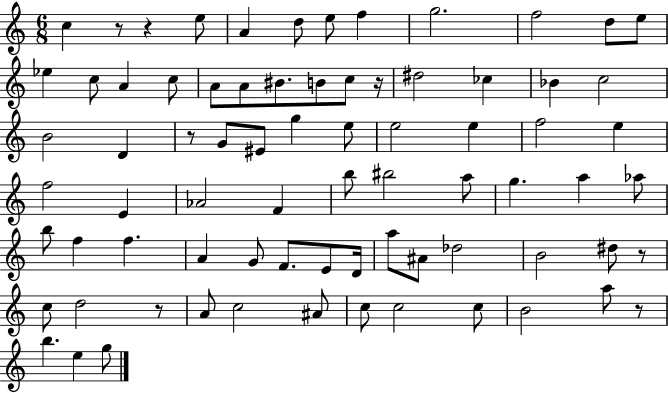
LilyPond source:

{
  \clef treble
  \numericTimeSignature
  \time 6/8
  \key c \major
  c''4 r8 r4 e''8 | a'4 d''8 e''8 f''4 | g''2. | f''2 d''8 e''8 | \break ees''4 c''8 a'4 c''8 | a'8 a'8 bis'8. b'8 c''8 r16 | dis''2 ces''4 | bes'4 c''2 | \break b'2 d'4 | r8 g'8 eis'8 g''4 e''8 | e''2 e''4 | f''2 e''4 | \break f''2 e'4 | aes'2 f'4 | b''8 bis''2 a''8 | g''4. a''4 aes''8 | \break b''8 f''4 f''4. | a'4 g'8 f'8. e'8 d'16 | a''8 ais'8 des''2 | b'2 dis''8 r8 | \break c''8 d''2 r8 | a'8 c''2 ais'8 | c''8 c''2 c''8 | b'2 a''8 r8 | \break b''4. e''4 g''8 | \bar "|."
}